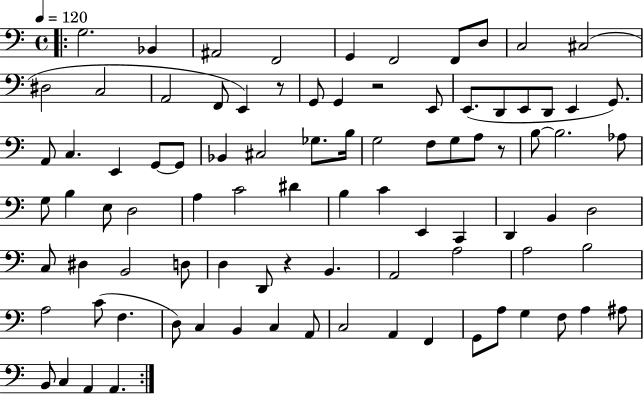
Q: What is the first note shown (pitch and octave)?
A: G3